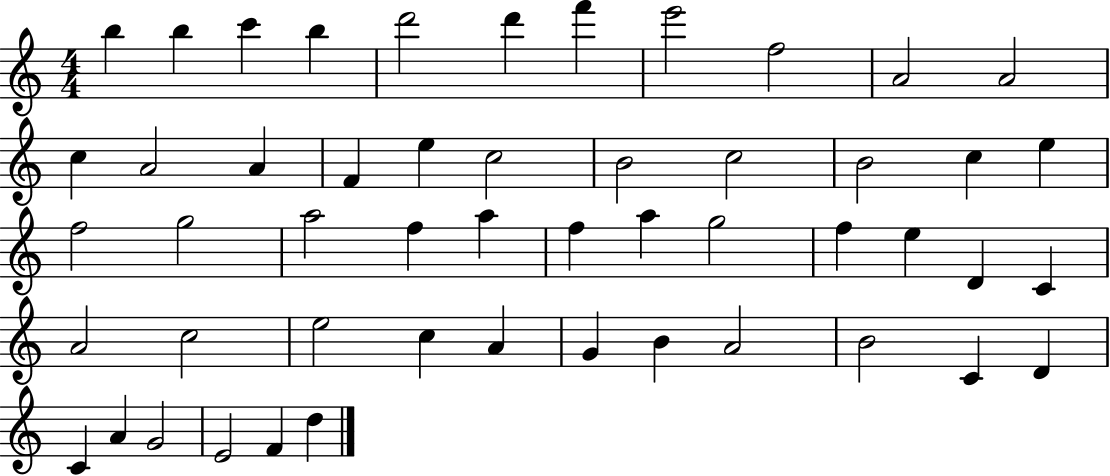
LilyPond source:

{
  \clef treble
  \numericTimeSignature
  \time 4/4
  \key c \major
  b''4 b''4 c'''4 b''4 | d'''2 d'''4 f'''4 | e'''2 f''2 | a'2 a'2 | \break c''4 a'2 a'4 | f'4 e''4 c''2 | b'2 c''2 | b'2 c''4 e''4 | \break f''2 g''2 | a''2 f''4 a''4 | f''4 a''4 g''2 | f''4 e''4 d'4 c'4 | \break a'2 c''2 | e''2 c''4 a'4 | g'4 b'4 a'2 | b'2 c'4 d'4 | \break c'4 a'4 g'2 | e'2 f'4 d''4 | \bar "|."
}